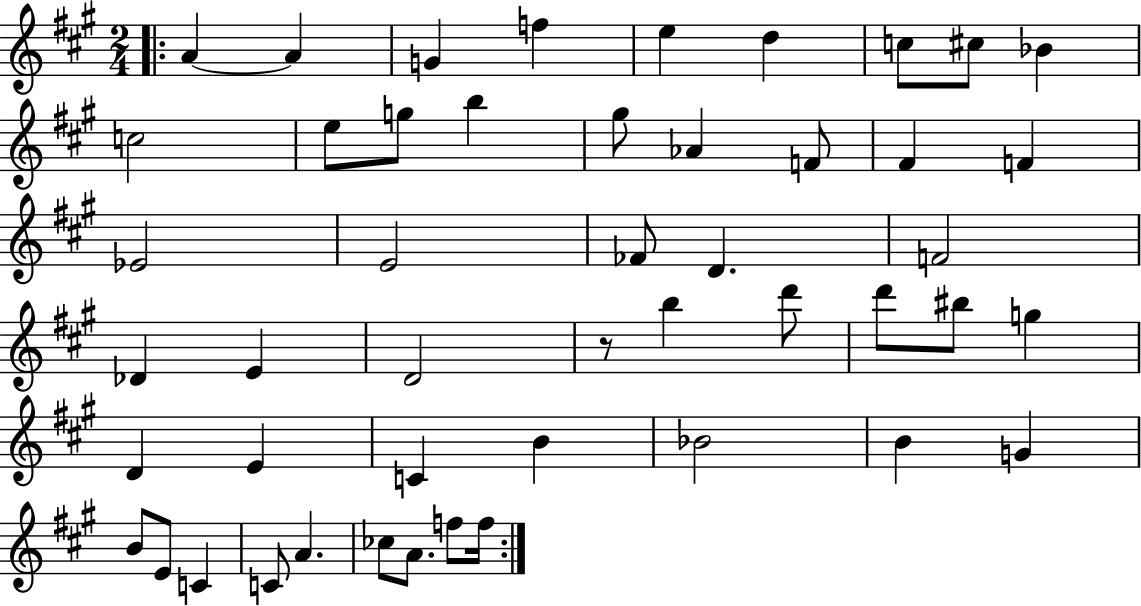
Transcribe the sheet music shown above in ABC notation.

X:1
T:
M:2/4
L:1/8
K:A
|: A2- A2 | =G2 =f2 | e2 d2 | =c ^c _B2 |
=c4 | e =g b2 | g _A2 =F | F2 =F2 |
_E4 | E4 | _F D3 | =F4 |
_D2 E2 | D4 | z b2 d' | d' ^b =g2 |
D2 E2 | =C2 B2 | _B4 | B2 =G2 |
B E =C2 | =C A3 | _c A3/2 =f =f/2 :|